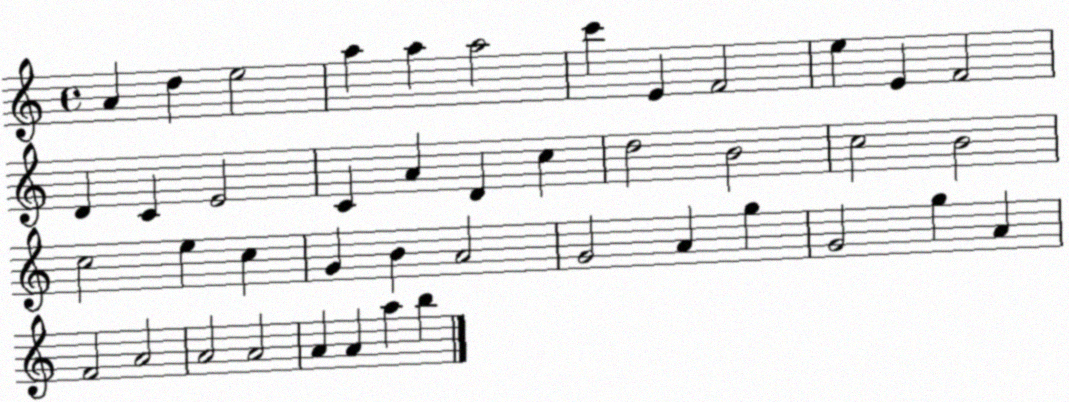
X:1
T:
M:C
L:1/8
K:C
A2 d2 e4 | a2 a2 a4 | c'2 E2 F4 | e2 E2 F4 |
D2 C2 E4 | C2 A2 D2 c2 | d4 B4 | c4 B4 |
c4 e2 c2 | G2 B2 A4 | G4 A2 g2 | G4 g2 A2 |
F4 A4 | A4 A4 | A2 A2 a2 b2 |]